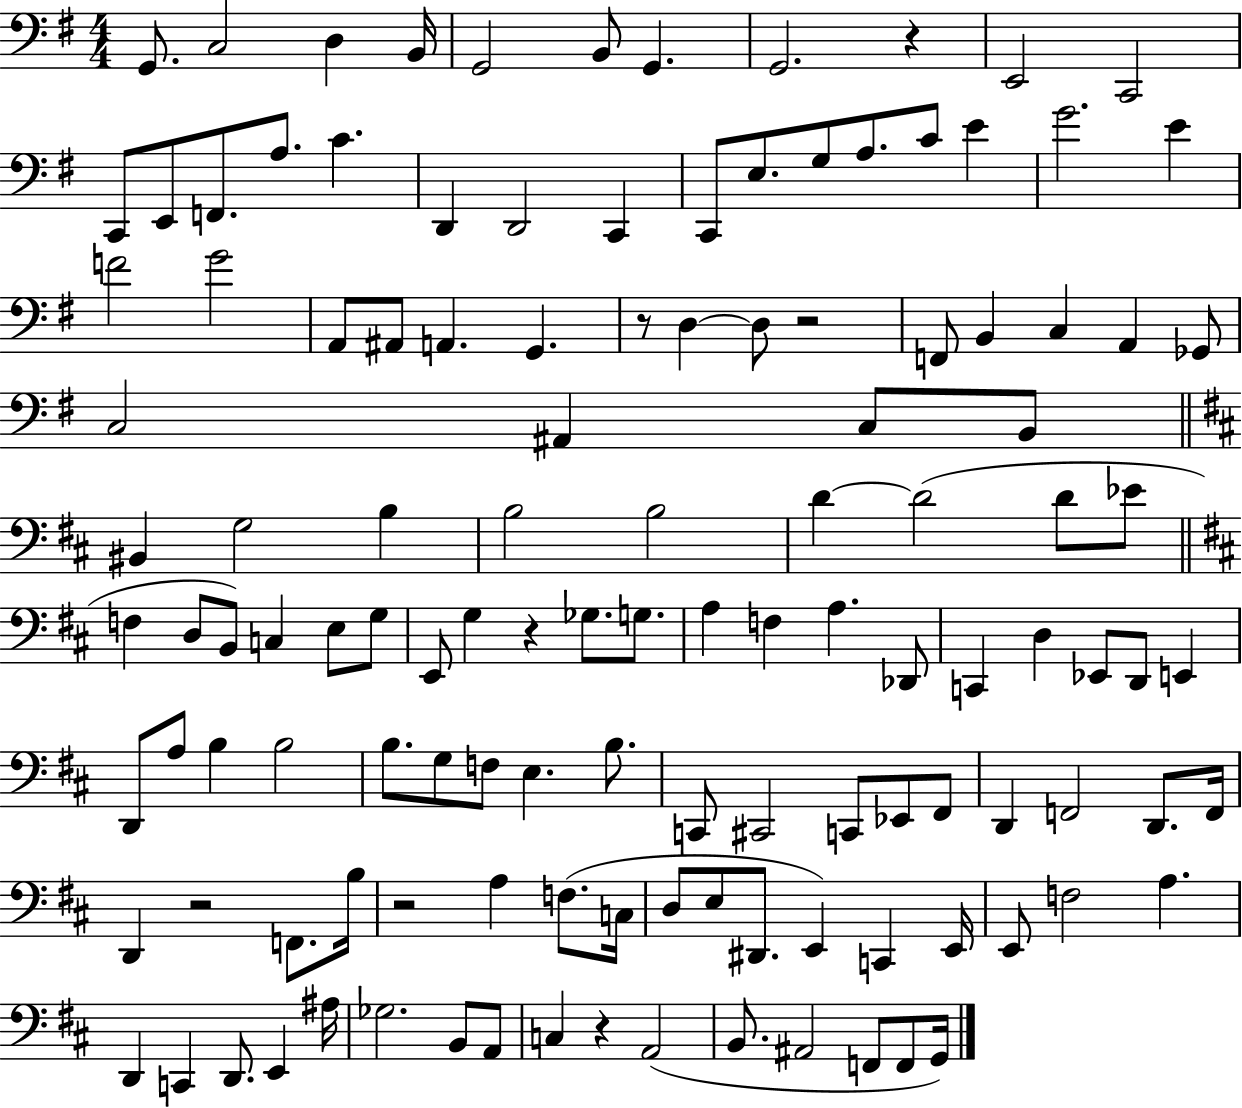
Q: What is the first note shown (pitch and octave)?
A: G2